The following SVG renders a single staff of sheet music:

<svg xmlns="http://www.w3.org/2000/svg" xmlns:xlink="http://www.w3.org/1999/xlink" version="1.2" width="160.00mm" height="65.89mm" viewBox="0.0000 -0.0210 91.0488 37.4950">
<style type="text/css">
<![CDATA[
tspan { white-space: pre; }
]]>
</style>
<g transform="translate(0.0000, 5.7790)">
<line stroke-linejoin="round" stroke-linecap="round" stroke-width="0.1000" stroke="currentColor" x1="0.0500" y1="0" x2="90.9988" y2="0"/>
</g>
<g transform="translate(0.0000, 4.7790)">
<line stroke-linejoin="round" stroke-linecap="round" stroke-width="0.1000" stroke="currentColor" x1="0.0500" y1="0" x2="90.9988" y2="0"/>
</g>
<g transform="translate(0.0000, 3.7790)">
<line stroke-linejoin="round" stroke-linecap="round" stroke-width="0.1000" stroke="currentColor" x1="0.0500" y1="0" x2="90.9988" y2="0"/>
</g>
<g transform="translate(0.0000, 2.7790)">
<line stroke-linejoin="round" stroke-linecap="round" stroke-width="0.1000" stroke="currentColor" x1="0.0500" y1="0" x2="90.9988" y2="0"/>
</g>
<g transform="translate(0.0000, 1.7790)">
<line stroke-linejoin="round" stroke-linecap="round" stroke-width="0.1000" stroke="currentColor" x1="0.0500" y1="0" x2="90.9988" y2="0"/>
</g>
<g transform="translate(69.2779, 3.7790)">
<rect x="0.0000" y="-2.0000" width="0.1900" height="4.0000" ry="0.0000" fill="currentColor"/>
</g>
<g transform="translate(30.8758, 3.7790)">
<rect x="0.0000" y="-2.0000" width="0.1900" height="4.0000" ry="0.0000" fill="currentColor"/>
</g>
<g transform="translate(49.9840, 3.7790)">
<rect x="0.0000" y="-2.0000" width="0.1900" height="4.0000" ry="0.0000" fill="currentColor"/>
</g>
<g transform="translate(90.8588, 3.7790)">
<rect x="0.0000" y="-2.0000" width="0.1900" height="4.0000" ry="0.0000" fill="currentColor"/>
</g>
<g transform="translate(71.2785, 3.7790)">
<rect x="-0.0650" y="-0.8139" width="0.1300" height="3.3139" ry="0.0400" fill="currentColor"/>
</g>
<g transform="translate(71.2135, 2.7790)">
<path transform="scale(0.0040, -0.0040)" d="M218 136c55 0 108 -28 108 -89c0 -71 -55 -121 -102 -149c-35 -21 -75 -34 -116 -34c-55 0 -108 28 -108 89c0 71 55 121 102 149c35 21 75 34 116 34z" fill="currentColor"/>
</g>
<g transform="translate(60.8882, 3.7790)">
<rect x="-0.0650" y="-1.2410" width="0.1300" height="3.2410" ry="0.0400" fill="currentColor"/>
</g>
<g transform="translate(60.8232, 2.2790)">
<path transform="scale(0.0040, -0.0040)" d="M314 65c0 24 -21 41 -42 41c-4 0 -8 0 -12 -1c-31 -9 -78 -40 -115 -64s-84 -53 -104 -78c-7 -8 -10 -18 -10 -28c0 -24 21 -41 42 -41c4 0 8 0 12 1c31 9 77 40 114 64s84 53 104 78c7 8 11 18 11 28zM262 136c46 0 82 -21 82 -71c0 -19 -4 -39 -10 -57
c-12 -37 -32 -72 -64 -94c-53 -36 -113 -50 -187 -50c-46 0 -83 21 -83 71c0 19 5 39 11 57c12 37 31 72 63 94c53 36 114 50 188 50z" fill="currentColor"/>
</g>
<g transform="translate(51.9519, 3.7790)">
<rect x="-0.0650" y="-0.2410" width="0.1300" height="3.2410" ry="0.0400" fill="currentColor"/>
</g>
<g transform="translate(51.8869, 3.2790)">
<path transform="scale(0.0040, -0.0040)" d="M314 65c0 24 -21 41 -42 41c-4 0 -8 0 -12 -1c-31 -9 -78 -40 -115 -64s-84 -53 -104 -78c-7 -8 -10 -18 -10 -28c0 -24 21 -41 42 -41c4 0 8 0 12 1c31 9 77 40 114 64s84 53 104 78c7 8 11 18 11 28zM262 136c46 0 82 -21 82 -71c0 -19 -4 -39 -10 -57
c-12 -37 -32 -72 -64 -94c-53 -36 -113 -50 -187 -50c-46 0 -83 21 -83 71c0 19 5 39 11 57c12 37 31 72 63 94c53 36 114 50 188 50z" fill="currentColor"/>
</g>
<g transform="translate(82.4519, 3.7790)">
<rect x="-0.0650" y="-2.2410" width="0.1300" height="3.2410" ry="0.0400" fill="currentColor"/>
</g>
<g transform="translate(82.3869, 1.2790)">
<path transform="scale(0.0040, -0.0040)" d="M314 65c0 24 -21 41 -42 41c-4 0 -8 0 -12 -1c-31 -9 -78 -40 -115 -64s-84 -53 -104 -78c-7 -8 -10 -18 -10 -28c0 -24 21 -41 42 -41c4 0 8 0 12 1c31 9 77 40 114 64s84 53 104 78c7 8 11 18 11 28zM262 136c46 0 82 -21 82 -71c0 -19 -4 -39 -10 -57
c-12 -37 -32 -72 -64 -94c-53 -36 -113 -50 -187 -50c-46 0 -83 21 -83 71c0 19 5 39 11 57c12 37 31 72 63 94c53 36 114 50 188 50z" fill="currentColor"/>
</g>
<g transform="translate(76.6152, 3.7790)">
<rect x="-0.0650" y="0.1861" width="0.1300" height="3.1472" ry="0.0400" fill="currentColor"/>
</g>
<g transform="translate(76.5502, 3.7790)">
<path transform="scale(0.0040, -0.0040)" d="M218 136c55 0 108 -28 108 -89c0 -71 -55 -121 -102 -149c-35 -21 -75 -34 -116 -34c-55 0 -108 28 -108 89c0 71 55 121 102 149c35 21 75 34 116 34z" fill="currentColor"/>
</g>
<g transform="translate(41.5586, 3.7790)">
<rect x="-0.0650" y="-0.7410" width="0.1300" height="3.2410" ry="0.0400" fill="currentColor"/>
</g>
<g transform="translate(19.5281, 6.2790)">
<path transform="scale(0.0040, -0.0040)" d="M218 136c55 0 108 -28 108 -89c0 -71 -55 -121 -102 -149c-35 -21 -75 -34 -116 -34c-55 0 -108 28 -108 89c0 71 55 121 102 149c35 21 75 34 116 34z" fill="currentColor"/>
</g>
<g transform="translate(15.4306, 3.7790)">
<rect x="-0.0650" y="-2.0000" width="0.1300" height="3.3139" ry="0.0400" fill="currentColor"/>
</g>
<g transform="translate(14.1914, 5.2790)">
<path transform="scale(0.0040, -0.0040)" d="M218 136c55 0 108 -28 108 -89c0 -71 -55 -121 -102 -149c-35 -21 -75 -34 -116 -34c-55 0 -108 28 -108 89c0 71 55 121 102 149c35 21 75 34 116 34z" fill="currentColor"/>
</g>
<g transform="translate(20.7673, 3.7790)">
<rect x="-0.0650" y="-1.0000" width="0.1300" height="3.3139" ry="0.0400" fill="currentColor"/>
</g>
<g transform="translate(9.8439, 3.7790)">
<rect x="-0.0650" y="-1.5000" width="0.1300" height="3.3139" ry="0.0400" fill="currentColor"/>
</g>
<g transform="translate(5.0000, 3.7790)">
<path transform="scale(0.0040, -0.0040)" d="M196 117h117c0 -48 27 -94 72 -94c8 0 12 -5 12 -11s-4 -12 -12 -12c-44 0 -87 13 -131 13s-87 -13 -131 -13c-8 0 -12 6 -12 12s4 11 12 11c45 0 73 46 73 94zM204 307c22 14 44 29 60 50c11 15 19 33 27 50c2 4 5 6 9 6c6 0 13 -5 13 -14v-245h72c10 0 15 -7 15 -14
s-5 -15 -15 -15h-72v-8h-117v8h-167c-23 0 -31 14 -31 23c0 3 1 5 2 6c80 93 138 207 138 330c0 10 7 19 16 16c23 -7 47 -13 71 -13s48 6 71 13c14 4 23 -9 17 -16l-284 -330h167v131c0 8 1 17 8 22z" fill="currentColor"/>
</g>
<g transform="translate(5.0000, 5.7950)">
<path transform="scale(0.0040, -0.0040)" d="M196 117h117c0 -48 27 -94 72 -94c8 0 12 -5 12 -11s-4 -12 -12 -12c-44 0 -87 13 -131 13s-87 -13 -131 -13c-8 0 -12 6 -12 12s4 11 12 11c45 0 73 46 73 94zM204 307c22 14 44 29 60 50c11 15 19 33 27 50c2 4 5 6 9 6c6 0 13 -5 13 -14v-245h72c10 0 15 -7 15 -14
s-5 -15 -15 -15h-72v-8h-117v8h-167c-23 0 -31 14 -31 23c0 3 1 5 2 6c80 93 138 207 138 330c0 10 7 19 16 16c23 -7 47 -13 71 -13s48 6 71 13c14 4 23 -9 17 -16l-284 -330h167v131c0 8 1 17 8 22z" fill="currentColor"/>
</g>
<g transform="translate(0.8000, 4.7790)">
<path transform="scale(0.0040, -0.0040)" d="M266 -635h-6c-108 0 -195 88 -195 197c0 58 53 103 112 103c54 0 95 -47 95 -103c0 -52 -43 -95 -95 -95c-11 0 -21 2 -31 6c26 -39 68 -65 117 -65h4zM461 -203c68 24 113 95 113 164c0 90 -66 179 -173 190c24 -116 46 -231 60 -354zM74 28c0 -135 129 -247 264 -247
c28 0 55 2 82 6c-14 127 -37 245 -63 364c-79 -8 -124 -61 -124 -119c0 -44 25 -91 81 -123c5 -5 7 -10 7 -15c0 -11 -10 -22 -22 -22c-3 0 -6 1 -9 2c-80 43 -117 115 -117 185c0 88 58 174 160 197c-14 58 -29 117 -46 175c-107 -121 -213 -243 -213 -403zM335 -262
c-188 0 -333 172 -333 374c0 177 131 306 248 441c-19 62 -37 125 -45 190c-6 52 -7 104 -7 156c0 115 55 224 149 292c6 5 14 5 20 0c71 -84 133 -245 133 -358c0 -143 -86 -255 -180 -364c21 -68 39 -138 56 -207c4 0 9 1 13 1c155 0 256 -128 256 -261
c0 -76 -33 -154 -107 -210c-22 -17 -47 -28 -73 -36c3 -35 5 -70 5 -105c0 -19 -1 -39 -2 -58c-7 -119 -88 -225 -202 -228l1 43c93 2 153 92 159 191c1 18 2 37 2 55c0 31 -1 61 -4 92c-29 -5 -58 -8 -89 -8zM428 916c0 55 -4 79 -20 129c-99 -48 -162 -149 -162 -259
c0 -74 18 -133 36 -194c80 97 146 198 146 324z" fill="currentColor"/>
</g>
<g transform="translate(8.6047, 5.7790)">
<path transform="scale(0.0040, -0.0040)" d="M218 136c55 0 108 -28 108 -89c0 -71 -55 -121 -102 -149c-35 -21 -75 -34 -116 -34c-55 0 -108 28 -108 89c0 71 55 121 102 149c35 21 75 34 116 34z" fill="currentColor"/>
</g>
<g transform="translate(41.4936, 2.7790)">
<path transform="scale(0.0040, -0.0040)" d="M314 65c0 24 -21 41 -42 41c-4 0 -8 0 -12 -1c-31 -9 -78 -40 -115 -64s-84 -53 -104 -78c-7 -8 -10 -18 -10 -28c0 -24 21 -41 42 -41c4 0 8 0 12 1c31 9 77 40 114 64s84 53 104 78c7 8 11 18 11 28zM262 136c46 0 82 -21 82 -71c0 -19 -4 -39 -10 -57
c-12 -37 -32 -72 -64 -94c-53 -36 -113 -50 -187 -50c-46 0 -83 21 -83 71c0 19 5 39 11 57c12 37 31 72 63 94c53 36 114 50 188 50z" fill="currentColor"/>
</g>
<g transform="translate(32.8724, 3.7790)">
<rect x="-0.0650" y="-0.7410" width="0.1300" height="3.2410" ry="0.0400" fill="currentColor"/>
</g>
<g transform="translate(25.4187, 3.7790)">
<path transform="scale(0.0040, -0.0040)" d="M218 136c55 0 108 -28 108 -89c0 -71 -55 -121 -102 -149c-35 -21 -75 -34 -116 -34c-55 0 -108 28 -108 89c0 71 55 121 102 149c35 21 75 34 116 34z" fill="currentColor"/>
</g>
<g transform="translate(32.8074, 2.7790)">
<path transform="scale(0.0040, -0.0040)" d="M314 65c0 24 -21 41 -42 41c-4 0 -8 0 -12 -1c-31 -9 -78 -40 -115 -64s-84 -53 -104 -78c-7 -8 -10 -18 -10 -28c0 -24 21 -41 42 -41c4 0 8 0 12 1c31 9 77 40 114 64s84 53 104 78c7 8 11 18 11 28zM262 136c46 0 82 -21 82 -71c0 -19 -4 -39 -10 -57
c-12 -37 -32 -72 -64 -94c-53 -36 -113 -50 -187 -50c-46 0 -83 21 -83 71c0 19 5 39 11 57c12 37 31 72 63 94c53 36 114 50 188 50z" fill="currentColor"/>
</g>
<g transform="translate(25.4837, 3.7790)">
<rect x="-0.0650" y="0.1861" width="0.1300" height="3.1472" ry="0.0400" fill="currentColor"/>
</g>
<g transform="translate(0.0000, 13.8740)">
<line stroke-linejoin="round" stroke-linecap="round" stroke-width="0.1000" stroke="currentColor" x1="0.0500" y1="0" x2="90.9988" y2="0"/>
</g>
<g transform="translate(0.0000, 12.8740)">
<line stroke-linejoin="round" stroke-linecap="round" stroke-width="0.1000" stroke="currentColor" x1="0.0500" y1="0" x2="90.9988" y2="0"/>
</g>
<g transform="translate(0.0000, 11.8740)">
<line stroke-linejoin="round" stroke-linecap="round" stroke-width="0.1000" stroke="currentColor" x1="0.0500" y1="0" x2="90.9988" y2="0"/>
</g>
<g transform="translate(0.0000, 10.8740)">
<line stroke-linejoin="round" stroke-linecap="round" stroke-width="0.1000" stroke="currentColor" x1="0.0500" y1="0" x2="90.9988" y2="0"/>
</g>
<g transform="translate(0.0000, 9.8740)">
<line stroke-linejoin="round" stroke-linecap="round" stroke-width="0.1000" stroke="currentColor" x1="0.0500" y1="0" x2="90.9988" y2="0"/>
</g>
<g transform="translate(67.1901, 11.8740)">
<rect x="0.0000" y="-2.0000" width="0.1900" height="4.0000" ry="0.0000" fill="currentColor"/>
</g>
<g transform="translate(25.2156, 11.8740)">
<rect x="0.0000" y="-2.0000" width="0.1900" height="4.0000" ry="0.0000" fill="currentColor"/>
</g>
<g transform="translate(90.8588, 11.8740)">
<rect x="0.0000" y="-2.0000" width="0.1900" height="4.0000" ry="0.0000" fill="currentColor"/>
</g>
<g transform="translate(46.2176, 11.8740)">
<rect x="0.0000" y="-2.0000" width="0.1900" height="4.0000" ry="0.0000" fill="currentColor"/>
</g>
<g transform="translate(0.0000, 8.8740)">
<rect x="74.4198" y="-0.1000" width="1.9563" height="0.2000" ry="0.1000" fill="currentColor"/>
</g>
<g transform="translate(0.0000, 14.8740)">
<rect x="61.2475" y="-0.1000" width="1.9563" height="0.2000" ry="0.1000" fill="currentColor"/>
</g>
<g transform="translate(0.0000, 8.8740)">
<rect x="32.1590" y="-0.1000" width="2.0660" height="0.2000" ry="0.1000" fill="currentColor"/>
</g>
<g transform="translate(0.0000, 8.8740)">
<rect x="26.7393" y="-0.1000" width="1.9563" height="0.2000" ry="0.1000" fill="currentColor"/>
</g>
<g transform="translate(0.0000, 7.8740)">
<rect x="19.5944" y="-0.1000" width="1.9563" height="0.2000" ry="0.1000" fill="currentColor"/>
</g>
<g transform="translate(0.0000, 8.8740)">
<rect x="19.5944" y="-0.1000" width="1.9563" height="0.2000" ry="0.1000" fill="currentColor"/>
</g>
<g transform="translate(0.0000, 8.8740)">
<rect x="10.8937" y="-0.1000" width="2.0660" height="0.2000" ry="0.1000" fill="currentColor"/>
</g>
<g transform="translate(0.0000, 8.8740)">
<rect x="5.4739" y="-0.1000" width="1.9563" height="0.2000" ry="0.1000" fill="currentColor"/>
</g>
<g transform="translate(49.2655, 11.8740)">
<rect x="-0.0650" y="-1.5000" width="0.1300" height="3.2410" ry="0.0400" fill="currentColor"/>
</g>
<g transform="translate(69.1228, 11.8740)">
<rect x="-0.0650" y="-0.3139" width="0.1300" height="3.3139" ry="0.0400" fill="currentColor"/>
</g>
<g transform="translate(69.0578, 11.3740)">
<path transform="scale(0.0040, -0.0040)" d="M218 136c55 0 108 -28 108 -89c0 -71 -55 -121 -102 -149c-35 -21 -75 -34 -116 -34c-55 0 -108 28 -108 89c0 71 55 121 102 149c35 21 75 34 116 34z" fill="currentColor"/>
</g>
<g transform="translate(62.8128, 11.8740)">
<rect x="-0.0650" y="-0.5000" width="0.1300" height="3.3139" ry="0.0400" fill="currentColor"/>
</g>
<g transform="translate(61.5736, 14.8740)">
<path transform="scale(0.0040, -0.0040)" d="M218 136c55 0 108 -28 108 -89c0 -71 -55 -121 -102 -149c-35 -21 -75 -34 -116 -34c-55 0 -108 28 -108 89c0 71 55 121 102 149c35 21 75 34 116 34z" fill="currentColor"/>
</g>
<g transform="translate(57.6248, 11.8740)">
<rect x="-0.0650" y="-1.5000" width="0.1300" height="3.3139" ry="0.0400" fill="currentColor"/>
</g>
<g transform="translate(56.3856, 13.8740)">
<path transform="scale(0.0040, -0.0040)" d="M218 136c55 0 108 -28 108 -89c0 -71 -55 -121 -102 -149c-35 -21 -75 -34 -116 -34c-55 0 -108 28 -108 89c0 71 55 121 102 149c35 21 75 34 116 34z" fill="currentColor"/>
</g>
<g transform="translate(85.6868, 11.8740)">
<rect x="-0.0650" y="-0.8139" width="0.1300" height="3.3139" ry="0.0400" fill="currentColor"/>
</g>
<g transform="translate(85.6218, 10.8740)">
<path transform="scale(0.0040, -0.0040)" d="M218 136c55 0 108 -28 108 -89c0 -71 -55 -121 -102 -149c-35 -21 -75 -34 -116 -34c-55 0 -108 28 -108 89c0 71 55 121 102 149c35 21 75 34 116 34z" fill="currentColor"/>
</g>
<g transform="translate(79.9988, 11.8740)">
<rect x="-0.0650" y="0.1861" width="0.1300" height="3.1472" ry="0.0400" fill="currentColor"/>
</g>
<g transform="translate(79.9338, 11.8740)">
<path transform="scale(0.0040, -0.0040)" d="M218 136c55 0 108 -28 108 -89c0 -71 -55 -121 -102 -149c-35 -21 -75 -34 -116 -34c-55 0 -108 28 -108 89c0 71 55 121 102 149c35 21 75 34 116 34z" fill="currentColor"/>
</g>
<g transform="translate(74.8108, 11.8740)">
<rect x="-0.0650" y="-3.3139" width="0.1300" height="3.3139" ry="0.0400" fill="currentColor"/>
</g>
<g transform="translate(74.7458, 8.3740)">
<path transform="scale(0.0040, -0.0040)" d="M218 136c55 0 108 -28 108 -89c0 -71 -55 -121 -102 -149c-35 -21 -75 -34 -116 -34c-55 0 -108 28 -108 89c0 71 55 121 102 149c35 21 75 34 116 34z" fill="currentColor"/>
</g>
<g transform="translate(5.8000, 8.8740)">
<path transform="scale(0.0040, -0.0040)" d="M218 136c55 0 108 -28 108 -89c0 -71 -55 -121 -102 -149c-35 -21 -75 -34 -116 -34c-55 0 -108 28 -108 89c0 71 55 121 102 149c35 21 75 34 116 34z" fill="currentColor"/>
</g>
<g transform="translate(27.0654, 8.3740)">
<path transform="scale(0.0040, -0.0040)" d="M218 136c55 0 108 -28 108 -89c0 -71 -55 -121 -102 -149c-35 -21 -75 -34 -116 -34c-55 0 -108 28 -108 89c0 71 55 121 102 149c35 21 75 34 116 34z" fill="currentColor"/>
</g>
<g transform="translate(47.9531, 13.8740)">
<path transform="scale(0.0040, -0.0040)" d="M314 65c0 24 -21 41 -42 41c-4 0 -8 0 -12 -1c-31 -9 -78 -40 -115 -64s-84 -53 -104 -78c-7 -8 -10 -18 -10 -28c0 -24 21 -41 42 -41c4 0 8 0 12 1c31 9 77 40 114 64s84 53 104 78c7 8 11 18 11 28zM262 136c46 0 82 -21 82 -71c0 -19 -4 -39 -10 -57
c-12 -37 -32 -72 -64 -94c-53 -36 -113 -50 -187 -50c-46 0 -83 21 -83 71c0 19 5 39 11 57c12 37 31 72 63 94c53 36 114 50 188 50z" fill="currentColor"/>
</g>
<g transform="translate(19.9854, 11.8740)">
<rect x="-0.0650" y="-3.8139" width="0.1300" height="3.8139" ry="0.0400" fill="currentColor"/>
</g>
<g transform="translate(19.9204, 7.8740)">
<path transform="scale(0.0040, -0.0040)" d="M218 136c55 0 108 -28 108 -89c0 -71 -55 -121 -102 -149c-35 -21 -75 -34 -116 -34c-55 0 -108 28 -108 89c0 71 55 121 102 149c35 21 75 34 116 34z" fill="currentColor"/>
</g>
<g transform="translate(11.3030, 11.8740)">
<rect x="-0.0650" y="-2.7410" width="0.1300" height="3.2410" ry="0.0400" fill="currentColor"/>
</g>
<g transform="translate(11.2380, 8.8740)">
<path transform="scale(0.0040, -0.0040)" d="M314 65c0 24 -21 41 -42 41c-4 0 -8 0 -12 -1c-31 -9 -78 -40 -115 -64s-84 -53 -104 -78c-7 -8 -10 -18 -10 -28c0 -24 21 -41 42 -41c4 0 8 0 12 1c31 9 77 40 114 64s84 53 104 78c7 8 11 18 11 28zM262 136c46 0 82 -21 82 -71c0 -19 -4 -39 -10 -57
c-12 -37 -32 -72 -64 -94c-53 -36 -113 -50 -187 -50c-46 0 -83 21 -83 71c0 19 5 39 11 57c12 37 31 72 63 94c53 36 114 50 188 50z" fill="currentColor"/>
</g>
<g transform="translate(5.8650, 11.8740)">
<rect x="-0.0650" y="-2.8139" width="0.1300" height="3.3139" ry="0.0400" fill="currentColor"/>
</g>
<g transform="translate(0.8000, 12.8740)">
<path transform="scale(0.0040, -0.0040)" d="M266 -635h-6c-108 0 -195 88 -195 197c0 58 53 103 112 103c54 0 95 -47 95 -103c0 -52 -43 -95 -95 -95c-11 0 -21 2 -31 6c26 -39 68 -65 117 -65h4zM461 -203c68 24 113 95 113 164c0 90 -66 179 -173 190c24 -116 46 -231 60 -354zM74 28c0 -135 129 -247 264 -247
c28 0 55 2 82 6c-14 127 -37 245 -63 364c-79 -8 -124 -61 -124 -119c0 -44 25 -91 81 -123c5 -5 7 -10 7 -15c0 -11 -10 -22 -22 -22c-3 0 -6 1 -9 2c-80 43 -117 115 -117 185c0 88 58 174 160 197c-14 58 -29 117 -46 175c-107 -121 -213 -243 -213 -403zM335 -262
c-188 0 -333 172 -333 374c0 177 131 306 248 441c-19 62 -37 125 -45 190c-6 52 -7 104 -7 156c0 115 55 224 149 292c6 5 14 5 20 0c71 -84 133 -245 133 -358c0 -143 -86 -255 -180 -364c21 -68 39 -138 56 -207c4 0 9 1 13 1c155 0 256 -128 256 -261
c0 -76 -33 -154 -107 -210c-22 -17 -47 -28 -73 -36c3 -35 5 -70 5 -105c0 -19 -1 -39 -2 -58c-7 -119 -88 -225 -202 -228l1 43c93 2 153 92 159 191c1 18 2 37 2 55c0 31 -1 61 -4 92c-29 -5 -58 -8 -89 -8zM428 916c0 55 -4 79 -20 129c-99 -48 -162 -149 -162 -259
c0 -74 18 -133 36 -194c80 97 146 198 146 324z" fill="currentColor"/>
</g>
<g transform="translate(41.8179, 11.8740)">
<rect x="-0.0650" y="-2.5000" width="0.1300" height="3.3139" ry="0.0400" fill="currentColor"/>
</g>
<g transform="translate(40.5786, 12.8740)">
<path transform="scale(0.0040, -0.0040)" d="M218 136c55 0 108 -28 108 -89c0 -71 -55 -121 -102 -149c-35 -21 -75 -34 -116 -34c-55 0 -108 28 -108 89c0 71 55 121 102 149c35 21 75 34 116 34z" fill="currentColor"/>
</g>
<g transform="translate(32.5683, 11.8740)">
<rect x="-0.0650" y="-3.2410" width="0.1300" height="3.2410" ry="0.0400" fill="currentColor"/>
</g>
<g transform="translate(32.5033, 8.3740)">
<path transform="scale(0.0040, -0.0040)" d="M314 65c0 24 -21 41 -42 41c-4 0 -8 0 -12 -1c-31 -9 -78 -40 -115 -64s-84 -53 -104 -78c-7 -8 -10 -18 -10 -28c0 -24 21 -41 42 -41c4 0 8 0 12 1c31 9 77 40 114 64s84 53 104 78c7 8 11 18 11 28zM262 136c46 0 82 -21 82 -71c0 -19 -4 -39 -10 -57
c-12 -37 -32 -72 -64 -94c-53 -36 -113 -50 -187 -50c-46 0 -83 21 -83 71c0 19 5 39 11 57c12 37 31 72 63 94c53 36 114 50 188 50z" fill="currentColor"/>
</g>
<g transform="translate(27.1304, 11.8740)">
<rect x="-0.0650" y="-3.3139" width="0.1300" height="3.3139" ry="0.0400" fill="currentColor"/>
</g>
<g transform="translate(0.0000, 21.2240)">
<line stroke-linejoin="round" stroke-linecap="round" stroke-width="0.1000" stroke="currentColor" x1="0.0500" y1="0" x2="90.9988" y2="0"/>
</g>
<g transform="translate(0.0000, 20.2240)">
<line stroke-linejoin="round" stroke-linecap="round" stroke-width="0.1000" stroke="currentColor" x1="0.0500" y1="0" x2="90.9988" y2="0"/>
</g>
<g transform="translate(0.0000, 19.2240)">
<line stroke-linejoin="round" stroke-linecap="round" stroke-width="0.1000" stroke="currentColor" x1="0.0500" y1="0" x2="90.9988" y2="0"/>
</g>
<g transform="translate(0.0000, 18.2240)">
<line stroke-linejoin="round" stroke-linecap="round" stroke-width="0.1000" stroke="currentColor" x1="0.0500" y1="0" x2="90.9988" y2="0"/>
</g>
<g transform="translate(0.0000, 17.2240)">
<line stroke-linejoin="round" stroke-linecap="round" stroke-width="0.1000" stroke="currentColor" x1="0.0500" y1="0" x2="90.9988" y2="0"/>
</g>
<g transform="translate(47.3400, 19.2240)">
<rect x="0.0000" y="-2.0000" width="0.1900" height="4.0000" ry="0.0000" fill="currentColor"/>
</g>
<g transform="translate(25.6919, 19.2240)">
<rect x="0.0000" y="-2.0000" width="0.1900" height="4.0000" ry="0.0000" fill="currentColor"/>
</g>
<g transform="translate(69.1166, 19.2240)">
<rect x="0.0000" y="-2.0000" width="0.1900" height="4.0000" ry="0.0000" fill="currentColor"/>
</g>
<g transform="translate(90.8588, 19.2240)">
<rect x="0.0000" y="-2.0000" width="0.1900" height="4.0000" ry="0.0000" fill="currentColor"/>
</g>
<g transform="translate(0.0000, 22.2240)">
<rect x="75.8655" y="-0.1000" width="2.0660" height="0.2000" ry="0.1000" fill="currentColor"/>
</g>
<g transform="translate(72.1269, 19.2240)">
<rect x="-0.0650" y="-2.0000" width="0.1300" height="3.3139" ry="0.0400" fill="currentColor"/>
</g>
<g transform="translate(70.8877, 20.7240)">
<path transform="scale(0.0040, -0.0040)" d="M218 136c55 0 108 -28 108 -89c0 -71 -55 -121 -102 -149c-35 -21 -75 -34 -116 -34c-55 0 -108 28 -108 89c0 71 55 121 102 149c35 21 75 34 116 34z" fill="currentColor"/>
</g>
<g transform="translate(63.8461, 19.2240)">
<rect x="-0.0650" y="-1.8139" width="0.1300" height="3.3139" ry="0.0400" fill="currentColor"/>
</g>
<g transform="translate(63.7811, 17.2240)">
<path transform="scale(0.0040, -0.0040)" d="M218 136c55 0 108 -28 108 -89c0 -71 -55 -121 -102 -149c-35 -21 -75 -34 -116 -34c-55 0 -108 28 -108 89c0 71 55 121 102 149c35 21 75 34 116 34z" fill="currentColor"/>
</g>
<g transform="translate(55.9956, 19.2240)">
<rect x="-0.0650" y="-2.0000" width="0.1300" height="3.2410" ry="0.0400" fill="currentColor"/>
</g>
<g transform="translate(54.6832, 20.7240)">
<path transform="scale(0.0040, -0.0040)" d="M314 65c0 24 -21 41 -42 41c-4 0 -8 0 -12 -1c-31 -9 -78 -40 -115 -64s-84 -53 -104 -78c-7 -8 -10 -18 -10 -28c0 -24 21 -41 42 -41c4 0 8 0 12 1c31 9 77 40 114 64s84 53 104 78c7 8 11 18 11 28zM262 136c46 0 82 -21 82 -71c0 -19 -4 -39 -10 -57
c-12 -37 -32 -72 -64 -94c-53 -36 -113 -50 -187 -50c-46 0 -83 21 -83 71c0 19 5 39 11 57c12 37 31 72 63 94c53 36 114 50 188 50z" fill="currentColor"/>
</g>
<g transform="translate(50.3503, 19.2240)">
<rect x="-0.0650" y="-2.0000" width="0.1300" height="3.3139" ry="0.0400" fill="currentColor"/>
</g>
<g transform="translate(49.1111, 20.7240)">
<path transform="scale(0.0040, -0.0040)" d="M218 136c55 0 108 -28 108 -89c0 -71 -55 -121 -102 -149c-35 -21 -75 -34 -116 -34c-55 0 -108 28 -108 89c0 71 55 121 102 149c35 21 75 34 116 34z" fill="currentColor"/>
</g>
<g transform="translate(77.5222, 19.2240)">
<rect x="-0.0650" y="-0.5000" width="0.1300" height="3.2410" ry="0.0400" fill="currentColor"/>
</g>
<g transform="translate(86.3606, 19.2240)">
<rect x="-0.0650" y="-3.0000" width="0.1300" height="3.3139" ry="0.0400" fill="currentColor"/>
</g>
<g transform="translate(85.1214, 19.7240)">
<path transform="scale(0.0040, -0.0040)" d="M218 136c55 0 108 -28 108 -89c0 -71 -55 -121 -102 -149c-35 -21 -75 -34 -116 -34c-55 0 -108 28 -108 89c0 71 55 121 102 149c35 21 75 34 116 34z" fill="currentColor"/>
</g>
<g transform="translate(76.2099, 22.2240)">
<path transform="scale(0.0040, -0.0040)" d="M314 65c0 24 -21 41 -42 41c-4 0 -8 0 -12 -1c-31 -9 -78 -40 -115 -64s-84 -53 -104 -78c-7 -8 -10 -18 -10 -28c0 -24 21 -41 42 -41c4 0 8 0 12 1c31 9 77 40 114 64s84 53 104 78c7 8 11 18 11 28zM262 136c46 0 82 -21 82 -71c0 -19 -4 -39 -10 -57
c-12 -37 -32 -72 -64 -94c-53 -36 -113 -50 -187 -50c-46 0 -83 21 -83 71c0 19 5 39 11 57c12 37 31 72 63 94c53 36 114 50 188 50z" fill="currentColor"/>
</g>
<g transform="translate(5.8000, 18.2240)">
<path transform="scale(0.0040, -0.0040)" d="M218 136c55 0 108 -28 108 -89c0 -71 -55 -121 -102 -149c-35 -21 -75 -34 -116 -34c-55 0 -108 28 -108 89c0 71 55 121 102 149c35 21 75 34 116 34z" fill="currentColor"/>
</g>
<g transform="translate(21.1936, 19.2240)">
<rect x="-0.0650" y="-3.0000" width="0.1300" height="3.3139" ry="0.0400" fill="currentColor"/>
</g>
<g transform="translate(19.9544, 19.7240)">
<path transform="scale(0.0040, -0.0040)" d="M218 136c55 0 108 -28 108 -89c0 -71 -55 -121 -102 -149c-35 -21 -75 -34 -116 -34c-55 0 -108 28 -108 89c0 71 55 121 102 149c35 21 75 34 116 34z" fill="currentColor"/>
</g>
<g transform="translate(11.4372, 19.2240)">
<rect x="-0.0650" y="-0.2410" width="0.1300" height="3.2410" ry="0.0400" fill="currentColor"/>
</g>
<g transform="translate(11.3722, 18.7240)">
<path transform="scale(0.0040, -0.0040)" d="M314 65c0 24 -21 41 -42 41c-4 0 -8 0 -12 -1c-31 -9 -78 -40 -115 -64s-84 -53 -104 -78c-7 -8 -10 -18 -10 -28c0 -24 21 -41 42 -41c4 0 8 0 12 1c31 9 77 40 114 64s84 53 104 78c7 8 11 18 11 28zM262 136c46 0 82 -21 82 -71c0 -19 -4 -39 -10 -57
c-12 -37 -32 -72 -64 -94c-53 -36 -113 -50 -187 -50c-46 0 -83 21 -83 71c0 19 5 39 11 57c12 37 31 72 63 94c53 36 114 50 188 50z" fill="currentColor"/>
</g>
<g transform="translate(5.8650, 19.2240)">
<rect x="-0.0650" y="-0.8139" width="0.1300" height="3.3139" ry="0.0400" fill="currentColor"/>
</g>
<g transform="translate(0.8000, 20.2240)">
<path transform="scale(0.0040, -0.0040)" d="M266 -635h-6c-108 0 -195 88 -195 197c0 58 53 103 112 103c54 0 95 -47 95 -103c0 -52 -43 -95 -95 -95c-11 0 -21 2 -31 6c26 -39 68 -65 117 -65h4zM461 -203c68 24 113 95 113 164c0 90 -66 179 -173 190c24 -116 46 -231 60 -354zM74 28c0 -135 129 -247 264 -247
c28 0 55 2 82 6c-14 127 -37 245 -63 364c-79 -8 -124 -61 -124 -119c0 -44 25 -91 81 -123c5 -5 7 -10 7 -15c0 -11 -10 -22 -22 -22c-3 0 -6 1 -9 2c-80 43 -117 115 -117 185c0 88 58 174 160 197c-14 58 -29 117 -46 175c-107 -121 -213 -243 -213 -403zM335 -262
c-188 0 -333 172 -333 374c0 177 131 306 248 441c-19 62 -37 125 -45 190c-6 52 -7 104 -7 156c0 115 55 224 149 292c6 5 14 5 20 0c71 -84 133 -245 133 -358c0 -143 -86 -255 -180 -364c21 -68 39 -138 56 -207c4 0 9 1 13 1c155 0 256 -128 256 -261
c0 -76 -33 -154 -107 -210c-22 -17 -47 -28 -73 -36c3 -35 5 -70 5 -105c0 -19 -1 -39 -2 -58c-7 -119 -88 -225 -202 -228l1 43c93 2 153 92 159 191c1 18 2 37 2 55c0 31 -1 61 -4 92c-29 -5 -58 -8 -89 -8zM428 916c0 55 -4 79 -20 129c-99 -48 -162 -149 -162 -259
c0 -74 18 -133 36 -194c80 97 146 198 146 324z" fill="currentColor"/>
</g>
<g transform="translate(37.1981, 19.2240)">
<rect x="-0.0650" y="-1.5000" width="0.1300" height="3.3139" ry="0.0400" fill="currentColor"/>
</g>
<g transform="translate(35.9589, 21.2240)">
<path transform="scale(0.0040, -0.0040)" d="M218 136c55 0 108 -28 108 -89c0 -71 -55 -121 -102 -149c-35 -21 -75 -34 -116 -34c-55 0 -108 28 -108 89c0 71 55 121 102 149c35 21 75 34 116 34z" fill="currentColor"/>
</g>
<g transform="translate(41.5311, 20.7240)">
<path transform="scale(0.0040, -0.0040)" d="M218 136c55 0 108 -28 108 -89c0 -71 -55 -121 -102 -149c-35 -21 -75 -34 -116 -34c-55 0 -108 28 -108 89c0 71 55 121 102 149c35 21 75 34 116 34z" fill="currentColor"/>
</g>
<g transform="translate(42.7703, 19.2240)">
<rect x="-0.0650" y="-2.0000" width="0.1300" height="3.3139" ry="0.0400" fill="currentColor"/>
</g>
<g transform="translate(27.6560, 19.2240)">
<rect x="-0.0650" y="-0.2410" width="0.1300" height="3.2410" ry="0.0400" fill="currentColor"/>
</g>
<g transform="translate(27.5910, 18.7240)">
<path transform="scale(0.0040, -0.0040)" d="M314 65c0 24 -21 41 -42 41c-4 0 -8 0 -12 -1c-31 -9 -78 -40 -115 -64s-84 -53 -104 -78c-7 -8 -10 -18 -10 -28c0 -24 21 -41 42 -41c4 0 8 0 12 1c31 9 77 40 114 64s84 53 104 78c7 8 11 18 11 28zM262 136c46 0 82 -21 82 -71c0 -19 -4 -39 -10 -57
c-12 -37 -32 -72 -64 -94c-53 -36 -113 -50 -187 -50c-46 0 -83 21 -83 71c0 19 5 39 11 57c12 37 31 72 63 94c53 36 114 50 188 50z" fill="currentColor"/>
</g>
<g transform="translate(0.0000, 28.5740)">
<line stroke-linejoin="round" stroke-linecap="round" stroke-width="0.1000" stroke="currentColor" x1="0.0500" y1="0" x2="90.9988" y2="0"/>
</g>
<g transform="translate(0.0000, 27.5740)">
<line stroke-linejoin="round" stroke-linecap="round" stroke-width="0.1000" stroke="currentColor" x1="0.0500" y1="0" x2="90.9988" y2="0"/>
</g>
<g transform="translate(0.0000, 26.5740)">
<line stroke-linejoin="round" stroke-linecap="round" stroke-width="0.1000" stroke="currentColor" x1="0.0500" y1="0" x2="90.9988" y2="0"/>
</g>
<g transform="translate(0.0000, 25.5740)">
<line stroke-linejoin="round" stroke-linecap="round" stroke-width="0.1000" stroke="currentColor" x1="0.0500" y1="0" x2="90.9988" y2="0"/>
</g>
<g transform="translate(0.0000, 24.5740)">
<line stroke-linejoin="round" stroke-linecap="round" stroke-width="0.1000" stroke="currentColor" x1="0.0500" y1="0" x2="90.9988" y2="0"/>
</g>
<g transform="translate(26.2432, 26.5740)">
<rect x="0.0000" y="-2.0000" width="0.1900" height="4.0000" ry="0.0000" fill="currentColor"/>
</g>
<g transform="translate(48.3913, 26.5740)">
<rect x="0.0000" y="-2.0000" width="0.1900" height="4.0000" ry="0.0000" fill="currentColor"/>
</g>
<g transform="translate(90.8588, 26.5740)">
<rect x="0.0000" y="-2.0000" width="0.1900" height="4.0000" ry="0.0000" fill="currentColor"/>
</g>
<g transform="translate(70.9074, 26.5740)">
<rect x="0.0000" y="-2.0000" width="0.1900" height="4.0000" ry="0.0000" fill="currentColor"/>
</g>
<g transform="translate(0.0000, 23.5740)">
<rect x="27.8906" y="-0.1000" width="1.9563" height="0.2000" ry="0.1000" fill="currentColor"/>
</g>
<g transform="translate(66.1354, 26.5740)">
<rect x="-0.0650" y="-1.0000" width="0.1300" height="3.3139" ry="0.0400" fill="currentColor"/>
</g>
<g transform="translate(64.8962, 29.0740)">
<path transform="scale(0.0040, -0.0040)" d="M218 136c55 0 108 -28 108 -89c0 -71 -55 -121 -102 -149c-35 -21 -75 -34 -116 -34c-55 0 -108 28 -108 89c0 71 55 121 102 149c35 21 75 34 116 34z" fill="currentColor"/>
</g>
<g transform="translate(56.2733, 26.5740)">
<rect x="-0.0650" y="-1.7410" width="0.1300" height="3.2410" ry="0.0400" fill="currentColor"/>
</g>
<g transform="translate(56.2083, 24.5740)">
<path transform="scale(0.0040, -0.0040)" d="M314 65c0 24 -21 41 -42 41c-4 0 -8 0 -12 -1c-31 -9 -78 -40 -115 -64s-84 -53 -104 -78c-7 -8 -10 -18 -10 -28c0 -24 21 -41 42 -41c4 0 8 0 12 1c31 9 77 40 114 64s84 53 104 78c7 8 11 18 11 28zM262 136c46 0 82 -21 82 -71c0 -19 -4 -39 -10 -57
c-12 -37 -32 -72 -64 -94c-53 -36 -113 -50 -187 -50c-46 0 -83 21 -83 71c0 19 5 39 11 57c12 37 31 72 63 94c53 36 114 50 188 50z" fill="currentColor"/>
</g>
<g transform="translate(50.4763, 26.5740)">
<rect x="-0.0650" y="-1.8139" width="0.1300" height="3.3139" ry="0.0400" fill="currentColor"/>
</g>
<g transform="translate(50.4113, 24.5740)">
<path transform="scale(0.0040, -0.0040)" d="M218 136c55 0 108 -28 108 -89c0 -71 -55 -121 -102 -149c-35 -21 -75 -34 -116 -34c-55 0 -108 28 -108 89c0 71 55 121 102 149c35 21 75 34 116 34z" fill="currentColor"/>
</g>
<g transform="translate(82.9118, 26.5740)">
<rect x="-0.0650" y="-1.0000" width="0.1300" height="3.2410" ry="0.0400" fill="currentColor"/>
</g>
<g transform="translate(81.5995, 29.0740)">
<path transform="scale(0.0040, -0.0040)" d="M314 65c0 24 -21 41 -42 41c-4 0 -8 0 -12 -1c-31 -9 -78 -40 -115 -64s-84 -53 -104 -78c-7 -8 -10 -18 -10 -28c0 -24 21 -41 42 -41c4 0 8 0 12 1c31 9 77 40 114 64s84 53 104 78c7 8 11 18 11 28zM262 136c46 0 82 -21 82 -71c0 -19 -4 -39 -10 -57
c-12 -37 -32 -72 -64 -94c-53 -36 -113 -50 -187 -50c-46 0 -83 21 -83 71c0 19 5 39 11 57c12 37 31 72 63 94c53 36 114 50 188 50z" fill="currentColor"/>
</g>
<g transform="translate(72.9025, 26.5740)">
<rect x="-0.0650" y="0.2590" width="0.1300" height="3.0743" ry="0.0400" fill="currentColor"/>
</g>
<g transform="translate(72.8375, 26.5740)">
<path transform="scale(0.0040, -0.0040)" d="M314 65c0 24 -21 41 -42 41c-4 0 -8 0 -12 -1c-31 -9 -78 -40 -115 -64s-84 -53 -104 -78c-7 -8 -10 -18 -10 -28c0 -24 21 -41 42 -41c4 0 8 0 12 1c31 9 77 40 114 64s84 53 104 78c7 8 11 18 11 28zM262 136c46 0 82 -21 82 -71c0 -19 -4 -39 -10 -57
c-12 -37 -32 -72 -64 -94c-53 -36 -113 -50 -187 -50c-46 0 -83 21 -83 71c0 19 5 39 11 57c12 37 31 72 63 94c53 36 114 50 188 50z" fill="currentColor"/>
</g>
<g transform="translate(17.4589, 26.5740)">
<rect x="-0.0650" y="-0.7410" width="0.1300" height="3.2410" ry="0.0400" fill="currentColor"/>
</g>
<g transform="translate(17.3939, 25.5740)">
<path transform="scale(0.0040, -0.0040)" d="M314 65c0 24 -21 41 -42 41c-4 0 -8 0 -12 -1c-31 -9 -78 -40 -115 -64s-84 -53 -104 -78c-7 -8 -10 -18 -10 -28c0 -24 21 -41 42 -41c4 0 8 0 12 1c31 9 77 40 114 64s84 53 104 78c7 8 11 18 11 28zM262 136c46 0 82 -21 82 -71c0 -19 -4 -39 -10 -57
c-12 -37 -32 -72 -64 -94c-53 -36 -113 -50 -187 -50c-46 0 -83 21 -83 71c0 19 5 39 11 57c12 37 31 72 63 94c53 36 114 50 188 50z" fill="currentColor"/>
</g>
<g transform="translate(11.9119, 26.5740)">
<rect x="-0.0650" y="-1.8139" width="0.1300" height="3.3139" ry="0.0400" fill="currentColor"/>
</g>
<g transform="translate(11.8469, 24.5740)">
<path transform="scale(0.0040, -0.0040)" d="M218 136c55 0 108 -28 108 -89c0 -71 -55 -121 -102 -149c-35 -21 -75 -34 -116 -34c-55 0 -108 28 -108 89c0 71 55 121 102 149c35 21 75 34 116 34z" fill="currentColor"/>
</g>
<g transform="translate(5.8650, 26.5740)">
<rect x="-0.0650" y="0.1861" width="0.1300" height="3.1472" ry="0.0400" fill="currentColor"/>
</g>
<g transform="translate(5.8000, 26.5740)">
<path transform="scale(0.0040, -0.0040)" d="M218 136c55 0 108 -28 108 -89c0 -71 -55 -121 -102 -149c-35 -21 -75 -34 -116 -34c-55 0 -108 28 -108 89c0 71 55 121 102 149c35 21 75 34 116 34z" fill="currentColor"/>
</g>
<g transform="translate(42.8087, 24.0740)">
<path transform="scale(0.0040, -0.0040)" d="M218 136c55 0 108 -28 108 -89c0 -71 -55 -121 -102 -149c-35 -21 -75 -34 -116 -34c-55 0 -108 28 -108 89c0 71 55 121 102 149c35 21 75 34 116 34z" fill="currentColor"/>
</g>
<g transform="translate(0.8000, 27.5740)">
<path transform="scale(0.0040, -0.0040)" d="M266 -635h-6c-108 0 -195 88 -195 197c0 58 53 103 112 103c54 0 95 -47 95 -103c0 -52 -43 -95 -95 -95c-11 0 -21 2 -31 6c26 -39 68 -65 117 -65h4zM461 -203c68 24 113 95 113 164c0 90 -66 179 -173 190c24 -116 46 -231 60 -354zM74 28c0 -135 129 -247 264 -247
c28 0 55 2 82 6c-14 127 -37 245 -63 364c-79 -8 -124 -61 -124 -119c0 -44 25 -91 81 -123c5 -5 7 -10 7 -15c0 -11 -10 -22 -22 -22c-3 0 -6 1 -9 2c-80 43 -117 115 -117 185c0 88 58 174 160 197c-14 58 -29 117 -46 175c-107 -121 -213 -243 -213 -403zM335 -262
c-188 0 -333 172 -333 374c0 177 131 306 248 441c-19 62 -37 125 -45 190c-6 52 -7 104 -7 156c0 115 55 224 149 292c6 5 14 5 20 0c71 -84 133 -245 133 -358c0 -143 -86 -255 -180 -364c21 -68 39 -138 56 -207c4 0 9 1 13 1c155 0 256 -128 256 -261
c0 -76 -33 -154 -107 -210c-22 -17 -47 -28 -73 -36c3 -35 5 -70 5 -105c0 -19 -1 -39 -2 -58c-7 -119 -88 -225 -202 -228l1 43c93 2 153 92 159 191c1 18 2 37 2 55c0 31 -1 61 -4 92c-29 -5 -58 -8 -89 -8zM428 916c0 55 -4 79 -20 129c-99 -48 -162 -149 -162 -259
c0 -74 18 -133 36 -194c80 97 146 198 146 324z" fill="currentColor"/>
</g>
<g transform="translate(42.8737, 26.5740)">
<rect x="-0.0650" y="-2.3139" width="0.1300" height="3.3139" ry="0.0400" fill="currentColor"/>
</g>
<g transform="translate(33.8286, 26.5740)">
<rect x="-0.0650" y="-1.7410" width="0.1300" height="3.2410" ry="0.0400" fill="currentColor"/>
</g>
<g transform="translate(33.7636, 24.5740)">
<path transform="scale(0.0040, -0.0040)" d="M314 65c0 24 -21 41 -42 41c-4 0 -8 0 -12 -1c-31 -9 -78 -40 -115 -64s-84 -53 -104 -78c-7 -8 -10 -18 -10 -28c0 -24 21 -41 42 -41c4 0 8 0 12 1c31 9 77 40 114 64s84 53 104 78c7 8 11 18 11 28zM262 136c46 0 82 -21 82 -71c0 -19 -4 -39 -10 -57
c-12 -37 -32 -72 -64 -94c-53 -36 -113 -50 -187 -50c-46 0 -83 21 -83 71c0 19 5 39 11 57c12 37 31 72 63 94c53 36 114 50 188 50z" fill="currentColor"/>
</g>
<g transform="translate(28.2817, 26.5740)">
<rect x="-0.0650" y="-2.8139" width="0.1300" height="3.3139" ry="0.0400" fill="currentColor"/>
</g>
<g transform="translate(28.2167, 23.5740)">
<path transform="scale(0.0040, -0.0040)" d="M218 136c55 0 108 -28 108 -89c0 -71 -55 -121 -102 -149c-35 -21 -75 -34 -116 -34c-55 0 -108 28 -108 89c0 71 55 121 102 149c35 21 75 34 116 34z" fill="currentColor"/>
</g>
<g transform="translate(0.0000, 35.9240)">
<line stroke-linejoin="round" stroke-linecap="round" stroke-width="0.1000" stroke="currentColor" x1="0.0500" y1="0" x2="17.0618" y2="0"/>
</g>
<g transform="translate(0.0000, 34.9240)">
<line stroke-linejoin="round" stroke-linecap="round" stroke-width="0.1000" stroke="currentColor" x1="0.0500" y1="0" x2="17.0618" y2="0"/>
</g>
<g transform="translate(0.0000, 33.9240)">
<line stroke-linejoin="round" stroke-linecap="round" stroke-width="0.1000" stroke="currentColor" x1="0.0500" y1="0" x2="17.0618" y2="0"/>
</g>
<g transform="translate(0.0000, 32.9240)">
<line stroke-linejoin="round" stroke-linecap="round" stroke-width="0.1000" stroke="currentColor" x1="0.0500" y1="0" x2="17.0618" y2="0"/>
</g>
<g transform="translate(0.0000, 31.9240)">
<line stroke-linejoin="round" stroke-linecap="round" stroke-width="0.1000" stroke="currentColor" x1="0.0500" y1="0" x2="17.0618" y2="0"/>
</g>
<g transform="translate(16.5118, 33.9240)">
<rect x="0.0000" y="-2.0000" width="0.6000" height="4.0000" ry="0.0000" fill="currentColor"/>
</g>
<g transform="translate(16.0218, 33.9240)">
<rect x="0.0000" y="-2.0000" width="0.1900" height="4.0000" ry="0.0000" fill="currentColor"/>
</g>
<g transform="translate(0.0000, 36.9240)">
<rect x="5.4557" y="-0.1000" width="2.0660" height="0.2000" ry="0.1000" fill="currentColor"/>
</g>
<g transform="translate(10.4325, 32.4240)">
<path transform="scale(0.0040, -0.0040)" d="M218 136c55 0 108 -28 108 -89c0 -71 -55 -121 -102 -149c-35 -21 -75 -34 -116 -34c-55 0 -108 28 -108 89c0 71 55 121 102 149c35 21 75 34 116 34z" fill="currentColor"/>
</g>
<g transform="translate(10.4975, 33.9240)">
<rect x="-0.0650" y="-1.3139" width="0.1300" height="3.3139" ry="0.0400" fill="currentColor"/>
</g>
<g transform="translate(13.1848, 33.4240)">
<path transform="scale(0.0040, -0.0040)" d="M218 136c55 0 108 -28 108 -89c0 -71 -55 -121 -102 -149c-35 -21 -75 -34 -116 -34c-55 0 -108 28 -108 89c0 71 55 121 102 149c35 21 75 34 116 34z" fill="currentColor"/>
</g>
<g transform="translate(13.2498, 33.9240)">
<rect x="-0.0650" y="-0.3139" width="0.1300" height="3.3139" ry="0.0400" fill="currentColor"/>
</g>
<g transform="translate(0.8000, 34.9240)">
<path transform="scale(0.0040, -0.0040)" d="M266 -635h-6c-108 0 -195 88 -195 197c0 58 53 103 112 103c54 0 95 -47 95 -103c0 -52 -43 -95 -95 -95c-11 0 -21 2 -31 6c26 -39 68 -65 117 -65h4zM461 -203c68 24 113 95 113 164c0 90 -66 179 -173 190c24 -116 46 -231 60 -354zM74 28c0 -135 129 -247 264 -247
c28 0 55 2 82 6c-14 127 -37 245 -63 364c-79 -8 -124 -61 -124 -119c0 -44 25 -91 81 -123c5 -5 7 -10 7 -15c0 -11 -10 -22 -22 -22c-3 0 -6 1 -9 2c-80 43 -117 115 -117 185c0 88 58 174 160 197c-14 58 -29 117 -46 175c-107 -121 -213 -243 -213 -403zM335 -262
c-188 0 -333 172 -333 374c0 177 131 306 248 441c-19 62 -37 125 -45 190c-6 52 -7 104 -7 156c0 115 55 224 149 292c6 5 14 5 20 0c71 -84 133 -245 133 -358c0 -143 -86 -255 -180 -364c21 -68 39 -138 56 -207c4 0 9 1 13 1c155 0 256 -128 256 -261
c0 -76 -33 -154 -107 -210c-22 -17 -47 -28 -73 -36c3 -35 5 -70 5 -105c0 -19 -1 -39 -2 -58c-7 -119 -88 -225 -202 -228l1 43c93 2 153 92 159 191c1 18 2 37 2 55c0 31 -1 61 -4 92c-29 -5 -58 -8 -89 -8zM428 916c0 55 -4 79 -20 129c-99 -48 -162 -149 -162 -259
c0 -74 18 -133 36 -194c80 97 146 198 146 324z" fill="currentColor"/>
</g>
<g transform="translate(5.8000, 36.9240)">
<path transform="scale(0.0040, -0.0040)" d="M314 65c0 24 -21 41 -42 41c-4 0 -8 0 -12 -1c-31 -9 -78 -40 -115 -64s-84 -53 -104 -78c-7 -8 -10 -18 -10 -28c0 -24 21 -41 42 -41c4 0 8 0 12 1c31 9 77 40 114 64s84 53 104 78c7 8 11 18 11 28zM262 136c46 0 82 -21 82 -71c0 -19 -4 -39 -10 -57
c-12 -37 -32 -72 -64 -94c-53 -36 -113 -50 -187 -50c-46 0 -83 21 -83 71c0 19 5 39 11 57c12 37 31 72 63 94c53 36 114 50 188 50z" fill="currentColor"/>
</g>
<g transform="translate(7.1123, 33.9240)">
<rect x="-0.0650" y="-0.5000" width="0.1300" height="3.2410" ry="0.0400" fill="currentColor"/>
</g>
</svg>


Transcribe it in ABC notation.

X:1
T:
M:4/4
L:1/8
K:C
E2 F2 D2 B2 | d4 d4 | c4 e4 | d2 B2 g4 |
a2 a4 c'2 | b2 b4 G2 | E4 E2 C2 | c2 b2 B2 d2 |
d2 c4 A2 | c4 E2 F2 | F2 F4 f2 | F2 C4 A2 |
B2 f2 d4 | a2 f4 g2 | f2 f4 D2 | B4 D4 |
C4 e2 c2 |]